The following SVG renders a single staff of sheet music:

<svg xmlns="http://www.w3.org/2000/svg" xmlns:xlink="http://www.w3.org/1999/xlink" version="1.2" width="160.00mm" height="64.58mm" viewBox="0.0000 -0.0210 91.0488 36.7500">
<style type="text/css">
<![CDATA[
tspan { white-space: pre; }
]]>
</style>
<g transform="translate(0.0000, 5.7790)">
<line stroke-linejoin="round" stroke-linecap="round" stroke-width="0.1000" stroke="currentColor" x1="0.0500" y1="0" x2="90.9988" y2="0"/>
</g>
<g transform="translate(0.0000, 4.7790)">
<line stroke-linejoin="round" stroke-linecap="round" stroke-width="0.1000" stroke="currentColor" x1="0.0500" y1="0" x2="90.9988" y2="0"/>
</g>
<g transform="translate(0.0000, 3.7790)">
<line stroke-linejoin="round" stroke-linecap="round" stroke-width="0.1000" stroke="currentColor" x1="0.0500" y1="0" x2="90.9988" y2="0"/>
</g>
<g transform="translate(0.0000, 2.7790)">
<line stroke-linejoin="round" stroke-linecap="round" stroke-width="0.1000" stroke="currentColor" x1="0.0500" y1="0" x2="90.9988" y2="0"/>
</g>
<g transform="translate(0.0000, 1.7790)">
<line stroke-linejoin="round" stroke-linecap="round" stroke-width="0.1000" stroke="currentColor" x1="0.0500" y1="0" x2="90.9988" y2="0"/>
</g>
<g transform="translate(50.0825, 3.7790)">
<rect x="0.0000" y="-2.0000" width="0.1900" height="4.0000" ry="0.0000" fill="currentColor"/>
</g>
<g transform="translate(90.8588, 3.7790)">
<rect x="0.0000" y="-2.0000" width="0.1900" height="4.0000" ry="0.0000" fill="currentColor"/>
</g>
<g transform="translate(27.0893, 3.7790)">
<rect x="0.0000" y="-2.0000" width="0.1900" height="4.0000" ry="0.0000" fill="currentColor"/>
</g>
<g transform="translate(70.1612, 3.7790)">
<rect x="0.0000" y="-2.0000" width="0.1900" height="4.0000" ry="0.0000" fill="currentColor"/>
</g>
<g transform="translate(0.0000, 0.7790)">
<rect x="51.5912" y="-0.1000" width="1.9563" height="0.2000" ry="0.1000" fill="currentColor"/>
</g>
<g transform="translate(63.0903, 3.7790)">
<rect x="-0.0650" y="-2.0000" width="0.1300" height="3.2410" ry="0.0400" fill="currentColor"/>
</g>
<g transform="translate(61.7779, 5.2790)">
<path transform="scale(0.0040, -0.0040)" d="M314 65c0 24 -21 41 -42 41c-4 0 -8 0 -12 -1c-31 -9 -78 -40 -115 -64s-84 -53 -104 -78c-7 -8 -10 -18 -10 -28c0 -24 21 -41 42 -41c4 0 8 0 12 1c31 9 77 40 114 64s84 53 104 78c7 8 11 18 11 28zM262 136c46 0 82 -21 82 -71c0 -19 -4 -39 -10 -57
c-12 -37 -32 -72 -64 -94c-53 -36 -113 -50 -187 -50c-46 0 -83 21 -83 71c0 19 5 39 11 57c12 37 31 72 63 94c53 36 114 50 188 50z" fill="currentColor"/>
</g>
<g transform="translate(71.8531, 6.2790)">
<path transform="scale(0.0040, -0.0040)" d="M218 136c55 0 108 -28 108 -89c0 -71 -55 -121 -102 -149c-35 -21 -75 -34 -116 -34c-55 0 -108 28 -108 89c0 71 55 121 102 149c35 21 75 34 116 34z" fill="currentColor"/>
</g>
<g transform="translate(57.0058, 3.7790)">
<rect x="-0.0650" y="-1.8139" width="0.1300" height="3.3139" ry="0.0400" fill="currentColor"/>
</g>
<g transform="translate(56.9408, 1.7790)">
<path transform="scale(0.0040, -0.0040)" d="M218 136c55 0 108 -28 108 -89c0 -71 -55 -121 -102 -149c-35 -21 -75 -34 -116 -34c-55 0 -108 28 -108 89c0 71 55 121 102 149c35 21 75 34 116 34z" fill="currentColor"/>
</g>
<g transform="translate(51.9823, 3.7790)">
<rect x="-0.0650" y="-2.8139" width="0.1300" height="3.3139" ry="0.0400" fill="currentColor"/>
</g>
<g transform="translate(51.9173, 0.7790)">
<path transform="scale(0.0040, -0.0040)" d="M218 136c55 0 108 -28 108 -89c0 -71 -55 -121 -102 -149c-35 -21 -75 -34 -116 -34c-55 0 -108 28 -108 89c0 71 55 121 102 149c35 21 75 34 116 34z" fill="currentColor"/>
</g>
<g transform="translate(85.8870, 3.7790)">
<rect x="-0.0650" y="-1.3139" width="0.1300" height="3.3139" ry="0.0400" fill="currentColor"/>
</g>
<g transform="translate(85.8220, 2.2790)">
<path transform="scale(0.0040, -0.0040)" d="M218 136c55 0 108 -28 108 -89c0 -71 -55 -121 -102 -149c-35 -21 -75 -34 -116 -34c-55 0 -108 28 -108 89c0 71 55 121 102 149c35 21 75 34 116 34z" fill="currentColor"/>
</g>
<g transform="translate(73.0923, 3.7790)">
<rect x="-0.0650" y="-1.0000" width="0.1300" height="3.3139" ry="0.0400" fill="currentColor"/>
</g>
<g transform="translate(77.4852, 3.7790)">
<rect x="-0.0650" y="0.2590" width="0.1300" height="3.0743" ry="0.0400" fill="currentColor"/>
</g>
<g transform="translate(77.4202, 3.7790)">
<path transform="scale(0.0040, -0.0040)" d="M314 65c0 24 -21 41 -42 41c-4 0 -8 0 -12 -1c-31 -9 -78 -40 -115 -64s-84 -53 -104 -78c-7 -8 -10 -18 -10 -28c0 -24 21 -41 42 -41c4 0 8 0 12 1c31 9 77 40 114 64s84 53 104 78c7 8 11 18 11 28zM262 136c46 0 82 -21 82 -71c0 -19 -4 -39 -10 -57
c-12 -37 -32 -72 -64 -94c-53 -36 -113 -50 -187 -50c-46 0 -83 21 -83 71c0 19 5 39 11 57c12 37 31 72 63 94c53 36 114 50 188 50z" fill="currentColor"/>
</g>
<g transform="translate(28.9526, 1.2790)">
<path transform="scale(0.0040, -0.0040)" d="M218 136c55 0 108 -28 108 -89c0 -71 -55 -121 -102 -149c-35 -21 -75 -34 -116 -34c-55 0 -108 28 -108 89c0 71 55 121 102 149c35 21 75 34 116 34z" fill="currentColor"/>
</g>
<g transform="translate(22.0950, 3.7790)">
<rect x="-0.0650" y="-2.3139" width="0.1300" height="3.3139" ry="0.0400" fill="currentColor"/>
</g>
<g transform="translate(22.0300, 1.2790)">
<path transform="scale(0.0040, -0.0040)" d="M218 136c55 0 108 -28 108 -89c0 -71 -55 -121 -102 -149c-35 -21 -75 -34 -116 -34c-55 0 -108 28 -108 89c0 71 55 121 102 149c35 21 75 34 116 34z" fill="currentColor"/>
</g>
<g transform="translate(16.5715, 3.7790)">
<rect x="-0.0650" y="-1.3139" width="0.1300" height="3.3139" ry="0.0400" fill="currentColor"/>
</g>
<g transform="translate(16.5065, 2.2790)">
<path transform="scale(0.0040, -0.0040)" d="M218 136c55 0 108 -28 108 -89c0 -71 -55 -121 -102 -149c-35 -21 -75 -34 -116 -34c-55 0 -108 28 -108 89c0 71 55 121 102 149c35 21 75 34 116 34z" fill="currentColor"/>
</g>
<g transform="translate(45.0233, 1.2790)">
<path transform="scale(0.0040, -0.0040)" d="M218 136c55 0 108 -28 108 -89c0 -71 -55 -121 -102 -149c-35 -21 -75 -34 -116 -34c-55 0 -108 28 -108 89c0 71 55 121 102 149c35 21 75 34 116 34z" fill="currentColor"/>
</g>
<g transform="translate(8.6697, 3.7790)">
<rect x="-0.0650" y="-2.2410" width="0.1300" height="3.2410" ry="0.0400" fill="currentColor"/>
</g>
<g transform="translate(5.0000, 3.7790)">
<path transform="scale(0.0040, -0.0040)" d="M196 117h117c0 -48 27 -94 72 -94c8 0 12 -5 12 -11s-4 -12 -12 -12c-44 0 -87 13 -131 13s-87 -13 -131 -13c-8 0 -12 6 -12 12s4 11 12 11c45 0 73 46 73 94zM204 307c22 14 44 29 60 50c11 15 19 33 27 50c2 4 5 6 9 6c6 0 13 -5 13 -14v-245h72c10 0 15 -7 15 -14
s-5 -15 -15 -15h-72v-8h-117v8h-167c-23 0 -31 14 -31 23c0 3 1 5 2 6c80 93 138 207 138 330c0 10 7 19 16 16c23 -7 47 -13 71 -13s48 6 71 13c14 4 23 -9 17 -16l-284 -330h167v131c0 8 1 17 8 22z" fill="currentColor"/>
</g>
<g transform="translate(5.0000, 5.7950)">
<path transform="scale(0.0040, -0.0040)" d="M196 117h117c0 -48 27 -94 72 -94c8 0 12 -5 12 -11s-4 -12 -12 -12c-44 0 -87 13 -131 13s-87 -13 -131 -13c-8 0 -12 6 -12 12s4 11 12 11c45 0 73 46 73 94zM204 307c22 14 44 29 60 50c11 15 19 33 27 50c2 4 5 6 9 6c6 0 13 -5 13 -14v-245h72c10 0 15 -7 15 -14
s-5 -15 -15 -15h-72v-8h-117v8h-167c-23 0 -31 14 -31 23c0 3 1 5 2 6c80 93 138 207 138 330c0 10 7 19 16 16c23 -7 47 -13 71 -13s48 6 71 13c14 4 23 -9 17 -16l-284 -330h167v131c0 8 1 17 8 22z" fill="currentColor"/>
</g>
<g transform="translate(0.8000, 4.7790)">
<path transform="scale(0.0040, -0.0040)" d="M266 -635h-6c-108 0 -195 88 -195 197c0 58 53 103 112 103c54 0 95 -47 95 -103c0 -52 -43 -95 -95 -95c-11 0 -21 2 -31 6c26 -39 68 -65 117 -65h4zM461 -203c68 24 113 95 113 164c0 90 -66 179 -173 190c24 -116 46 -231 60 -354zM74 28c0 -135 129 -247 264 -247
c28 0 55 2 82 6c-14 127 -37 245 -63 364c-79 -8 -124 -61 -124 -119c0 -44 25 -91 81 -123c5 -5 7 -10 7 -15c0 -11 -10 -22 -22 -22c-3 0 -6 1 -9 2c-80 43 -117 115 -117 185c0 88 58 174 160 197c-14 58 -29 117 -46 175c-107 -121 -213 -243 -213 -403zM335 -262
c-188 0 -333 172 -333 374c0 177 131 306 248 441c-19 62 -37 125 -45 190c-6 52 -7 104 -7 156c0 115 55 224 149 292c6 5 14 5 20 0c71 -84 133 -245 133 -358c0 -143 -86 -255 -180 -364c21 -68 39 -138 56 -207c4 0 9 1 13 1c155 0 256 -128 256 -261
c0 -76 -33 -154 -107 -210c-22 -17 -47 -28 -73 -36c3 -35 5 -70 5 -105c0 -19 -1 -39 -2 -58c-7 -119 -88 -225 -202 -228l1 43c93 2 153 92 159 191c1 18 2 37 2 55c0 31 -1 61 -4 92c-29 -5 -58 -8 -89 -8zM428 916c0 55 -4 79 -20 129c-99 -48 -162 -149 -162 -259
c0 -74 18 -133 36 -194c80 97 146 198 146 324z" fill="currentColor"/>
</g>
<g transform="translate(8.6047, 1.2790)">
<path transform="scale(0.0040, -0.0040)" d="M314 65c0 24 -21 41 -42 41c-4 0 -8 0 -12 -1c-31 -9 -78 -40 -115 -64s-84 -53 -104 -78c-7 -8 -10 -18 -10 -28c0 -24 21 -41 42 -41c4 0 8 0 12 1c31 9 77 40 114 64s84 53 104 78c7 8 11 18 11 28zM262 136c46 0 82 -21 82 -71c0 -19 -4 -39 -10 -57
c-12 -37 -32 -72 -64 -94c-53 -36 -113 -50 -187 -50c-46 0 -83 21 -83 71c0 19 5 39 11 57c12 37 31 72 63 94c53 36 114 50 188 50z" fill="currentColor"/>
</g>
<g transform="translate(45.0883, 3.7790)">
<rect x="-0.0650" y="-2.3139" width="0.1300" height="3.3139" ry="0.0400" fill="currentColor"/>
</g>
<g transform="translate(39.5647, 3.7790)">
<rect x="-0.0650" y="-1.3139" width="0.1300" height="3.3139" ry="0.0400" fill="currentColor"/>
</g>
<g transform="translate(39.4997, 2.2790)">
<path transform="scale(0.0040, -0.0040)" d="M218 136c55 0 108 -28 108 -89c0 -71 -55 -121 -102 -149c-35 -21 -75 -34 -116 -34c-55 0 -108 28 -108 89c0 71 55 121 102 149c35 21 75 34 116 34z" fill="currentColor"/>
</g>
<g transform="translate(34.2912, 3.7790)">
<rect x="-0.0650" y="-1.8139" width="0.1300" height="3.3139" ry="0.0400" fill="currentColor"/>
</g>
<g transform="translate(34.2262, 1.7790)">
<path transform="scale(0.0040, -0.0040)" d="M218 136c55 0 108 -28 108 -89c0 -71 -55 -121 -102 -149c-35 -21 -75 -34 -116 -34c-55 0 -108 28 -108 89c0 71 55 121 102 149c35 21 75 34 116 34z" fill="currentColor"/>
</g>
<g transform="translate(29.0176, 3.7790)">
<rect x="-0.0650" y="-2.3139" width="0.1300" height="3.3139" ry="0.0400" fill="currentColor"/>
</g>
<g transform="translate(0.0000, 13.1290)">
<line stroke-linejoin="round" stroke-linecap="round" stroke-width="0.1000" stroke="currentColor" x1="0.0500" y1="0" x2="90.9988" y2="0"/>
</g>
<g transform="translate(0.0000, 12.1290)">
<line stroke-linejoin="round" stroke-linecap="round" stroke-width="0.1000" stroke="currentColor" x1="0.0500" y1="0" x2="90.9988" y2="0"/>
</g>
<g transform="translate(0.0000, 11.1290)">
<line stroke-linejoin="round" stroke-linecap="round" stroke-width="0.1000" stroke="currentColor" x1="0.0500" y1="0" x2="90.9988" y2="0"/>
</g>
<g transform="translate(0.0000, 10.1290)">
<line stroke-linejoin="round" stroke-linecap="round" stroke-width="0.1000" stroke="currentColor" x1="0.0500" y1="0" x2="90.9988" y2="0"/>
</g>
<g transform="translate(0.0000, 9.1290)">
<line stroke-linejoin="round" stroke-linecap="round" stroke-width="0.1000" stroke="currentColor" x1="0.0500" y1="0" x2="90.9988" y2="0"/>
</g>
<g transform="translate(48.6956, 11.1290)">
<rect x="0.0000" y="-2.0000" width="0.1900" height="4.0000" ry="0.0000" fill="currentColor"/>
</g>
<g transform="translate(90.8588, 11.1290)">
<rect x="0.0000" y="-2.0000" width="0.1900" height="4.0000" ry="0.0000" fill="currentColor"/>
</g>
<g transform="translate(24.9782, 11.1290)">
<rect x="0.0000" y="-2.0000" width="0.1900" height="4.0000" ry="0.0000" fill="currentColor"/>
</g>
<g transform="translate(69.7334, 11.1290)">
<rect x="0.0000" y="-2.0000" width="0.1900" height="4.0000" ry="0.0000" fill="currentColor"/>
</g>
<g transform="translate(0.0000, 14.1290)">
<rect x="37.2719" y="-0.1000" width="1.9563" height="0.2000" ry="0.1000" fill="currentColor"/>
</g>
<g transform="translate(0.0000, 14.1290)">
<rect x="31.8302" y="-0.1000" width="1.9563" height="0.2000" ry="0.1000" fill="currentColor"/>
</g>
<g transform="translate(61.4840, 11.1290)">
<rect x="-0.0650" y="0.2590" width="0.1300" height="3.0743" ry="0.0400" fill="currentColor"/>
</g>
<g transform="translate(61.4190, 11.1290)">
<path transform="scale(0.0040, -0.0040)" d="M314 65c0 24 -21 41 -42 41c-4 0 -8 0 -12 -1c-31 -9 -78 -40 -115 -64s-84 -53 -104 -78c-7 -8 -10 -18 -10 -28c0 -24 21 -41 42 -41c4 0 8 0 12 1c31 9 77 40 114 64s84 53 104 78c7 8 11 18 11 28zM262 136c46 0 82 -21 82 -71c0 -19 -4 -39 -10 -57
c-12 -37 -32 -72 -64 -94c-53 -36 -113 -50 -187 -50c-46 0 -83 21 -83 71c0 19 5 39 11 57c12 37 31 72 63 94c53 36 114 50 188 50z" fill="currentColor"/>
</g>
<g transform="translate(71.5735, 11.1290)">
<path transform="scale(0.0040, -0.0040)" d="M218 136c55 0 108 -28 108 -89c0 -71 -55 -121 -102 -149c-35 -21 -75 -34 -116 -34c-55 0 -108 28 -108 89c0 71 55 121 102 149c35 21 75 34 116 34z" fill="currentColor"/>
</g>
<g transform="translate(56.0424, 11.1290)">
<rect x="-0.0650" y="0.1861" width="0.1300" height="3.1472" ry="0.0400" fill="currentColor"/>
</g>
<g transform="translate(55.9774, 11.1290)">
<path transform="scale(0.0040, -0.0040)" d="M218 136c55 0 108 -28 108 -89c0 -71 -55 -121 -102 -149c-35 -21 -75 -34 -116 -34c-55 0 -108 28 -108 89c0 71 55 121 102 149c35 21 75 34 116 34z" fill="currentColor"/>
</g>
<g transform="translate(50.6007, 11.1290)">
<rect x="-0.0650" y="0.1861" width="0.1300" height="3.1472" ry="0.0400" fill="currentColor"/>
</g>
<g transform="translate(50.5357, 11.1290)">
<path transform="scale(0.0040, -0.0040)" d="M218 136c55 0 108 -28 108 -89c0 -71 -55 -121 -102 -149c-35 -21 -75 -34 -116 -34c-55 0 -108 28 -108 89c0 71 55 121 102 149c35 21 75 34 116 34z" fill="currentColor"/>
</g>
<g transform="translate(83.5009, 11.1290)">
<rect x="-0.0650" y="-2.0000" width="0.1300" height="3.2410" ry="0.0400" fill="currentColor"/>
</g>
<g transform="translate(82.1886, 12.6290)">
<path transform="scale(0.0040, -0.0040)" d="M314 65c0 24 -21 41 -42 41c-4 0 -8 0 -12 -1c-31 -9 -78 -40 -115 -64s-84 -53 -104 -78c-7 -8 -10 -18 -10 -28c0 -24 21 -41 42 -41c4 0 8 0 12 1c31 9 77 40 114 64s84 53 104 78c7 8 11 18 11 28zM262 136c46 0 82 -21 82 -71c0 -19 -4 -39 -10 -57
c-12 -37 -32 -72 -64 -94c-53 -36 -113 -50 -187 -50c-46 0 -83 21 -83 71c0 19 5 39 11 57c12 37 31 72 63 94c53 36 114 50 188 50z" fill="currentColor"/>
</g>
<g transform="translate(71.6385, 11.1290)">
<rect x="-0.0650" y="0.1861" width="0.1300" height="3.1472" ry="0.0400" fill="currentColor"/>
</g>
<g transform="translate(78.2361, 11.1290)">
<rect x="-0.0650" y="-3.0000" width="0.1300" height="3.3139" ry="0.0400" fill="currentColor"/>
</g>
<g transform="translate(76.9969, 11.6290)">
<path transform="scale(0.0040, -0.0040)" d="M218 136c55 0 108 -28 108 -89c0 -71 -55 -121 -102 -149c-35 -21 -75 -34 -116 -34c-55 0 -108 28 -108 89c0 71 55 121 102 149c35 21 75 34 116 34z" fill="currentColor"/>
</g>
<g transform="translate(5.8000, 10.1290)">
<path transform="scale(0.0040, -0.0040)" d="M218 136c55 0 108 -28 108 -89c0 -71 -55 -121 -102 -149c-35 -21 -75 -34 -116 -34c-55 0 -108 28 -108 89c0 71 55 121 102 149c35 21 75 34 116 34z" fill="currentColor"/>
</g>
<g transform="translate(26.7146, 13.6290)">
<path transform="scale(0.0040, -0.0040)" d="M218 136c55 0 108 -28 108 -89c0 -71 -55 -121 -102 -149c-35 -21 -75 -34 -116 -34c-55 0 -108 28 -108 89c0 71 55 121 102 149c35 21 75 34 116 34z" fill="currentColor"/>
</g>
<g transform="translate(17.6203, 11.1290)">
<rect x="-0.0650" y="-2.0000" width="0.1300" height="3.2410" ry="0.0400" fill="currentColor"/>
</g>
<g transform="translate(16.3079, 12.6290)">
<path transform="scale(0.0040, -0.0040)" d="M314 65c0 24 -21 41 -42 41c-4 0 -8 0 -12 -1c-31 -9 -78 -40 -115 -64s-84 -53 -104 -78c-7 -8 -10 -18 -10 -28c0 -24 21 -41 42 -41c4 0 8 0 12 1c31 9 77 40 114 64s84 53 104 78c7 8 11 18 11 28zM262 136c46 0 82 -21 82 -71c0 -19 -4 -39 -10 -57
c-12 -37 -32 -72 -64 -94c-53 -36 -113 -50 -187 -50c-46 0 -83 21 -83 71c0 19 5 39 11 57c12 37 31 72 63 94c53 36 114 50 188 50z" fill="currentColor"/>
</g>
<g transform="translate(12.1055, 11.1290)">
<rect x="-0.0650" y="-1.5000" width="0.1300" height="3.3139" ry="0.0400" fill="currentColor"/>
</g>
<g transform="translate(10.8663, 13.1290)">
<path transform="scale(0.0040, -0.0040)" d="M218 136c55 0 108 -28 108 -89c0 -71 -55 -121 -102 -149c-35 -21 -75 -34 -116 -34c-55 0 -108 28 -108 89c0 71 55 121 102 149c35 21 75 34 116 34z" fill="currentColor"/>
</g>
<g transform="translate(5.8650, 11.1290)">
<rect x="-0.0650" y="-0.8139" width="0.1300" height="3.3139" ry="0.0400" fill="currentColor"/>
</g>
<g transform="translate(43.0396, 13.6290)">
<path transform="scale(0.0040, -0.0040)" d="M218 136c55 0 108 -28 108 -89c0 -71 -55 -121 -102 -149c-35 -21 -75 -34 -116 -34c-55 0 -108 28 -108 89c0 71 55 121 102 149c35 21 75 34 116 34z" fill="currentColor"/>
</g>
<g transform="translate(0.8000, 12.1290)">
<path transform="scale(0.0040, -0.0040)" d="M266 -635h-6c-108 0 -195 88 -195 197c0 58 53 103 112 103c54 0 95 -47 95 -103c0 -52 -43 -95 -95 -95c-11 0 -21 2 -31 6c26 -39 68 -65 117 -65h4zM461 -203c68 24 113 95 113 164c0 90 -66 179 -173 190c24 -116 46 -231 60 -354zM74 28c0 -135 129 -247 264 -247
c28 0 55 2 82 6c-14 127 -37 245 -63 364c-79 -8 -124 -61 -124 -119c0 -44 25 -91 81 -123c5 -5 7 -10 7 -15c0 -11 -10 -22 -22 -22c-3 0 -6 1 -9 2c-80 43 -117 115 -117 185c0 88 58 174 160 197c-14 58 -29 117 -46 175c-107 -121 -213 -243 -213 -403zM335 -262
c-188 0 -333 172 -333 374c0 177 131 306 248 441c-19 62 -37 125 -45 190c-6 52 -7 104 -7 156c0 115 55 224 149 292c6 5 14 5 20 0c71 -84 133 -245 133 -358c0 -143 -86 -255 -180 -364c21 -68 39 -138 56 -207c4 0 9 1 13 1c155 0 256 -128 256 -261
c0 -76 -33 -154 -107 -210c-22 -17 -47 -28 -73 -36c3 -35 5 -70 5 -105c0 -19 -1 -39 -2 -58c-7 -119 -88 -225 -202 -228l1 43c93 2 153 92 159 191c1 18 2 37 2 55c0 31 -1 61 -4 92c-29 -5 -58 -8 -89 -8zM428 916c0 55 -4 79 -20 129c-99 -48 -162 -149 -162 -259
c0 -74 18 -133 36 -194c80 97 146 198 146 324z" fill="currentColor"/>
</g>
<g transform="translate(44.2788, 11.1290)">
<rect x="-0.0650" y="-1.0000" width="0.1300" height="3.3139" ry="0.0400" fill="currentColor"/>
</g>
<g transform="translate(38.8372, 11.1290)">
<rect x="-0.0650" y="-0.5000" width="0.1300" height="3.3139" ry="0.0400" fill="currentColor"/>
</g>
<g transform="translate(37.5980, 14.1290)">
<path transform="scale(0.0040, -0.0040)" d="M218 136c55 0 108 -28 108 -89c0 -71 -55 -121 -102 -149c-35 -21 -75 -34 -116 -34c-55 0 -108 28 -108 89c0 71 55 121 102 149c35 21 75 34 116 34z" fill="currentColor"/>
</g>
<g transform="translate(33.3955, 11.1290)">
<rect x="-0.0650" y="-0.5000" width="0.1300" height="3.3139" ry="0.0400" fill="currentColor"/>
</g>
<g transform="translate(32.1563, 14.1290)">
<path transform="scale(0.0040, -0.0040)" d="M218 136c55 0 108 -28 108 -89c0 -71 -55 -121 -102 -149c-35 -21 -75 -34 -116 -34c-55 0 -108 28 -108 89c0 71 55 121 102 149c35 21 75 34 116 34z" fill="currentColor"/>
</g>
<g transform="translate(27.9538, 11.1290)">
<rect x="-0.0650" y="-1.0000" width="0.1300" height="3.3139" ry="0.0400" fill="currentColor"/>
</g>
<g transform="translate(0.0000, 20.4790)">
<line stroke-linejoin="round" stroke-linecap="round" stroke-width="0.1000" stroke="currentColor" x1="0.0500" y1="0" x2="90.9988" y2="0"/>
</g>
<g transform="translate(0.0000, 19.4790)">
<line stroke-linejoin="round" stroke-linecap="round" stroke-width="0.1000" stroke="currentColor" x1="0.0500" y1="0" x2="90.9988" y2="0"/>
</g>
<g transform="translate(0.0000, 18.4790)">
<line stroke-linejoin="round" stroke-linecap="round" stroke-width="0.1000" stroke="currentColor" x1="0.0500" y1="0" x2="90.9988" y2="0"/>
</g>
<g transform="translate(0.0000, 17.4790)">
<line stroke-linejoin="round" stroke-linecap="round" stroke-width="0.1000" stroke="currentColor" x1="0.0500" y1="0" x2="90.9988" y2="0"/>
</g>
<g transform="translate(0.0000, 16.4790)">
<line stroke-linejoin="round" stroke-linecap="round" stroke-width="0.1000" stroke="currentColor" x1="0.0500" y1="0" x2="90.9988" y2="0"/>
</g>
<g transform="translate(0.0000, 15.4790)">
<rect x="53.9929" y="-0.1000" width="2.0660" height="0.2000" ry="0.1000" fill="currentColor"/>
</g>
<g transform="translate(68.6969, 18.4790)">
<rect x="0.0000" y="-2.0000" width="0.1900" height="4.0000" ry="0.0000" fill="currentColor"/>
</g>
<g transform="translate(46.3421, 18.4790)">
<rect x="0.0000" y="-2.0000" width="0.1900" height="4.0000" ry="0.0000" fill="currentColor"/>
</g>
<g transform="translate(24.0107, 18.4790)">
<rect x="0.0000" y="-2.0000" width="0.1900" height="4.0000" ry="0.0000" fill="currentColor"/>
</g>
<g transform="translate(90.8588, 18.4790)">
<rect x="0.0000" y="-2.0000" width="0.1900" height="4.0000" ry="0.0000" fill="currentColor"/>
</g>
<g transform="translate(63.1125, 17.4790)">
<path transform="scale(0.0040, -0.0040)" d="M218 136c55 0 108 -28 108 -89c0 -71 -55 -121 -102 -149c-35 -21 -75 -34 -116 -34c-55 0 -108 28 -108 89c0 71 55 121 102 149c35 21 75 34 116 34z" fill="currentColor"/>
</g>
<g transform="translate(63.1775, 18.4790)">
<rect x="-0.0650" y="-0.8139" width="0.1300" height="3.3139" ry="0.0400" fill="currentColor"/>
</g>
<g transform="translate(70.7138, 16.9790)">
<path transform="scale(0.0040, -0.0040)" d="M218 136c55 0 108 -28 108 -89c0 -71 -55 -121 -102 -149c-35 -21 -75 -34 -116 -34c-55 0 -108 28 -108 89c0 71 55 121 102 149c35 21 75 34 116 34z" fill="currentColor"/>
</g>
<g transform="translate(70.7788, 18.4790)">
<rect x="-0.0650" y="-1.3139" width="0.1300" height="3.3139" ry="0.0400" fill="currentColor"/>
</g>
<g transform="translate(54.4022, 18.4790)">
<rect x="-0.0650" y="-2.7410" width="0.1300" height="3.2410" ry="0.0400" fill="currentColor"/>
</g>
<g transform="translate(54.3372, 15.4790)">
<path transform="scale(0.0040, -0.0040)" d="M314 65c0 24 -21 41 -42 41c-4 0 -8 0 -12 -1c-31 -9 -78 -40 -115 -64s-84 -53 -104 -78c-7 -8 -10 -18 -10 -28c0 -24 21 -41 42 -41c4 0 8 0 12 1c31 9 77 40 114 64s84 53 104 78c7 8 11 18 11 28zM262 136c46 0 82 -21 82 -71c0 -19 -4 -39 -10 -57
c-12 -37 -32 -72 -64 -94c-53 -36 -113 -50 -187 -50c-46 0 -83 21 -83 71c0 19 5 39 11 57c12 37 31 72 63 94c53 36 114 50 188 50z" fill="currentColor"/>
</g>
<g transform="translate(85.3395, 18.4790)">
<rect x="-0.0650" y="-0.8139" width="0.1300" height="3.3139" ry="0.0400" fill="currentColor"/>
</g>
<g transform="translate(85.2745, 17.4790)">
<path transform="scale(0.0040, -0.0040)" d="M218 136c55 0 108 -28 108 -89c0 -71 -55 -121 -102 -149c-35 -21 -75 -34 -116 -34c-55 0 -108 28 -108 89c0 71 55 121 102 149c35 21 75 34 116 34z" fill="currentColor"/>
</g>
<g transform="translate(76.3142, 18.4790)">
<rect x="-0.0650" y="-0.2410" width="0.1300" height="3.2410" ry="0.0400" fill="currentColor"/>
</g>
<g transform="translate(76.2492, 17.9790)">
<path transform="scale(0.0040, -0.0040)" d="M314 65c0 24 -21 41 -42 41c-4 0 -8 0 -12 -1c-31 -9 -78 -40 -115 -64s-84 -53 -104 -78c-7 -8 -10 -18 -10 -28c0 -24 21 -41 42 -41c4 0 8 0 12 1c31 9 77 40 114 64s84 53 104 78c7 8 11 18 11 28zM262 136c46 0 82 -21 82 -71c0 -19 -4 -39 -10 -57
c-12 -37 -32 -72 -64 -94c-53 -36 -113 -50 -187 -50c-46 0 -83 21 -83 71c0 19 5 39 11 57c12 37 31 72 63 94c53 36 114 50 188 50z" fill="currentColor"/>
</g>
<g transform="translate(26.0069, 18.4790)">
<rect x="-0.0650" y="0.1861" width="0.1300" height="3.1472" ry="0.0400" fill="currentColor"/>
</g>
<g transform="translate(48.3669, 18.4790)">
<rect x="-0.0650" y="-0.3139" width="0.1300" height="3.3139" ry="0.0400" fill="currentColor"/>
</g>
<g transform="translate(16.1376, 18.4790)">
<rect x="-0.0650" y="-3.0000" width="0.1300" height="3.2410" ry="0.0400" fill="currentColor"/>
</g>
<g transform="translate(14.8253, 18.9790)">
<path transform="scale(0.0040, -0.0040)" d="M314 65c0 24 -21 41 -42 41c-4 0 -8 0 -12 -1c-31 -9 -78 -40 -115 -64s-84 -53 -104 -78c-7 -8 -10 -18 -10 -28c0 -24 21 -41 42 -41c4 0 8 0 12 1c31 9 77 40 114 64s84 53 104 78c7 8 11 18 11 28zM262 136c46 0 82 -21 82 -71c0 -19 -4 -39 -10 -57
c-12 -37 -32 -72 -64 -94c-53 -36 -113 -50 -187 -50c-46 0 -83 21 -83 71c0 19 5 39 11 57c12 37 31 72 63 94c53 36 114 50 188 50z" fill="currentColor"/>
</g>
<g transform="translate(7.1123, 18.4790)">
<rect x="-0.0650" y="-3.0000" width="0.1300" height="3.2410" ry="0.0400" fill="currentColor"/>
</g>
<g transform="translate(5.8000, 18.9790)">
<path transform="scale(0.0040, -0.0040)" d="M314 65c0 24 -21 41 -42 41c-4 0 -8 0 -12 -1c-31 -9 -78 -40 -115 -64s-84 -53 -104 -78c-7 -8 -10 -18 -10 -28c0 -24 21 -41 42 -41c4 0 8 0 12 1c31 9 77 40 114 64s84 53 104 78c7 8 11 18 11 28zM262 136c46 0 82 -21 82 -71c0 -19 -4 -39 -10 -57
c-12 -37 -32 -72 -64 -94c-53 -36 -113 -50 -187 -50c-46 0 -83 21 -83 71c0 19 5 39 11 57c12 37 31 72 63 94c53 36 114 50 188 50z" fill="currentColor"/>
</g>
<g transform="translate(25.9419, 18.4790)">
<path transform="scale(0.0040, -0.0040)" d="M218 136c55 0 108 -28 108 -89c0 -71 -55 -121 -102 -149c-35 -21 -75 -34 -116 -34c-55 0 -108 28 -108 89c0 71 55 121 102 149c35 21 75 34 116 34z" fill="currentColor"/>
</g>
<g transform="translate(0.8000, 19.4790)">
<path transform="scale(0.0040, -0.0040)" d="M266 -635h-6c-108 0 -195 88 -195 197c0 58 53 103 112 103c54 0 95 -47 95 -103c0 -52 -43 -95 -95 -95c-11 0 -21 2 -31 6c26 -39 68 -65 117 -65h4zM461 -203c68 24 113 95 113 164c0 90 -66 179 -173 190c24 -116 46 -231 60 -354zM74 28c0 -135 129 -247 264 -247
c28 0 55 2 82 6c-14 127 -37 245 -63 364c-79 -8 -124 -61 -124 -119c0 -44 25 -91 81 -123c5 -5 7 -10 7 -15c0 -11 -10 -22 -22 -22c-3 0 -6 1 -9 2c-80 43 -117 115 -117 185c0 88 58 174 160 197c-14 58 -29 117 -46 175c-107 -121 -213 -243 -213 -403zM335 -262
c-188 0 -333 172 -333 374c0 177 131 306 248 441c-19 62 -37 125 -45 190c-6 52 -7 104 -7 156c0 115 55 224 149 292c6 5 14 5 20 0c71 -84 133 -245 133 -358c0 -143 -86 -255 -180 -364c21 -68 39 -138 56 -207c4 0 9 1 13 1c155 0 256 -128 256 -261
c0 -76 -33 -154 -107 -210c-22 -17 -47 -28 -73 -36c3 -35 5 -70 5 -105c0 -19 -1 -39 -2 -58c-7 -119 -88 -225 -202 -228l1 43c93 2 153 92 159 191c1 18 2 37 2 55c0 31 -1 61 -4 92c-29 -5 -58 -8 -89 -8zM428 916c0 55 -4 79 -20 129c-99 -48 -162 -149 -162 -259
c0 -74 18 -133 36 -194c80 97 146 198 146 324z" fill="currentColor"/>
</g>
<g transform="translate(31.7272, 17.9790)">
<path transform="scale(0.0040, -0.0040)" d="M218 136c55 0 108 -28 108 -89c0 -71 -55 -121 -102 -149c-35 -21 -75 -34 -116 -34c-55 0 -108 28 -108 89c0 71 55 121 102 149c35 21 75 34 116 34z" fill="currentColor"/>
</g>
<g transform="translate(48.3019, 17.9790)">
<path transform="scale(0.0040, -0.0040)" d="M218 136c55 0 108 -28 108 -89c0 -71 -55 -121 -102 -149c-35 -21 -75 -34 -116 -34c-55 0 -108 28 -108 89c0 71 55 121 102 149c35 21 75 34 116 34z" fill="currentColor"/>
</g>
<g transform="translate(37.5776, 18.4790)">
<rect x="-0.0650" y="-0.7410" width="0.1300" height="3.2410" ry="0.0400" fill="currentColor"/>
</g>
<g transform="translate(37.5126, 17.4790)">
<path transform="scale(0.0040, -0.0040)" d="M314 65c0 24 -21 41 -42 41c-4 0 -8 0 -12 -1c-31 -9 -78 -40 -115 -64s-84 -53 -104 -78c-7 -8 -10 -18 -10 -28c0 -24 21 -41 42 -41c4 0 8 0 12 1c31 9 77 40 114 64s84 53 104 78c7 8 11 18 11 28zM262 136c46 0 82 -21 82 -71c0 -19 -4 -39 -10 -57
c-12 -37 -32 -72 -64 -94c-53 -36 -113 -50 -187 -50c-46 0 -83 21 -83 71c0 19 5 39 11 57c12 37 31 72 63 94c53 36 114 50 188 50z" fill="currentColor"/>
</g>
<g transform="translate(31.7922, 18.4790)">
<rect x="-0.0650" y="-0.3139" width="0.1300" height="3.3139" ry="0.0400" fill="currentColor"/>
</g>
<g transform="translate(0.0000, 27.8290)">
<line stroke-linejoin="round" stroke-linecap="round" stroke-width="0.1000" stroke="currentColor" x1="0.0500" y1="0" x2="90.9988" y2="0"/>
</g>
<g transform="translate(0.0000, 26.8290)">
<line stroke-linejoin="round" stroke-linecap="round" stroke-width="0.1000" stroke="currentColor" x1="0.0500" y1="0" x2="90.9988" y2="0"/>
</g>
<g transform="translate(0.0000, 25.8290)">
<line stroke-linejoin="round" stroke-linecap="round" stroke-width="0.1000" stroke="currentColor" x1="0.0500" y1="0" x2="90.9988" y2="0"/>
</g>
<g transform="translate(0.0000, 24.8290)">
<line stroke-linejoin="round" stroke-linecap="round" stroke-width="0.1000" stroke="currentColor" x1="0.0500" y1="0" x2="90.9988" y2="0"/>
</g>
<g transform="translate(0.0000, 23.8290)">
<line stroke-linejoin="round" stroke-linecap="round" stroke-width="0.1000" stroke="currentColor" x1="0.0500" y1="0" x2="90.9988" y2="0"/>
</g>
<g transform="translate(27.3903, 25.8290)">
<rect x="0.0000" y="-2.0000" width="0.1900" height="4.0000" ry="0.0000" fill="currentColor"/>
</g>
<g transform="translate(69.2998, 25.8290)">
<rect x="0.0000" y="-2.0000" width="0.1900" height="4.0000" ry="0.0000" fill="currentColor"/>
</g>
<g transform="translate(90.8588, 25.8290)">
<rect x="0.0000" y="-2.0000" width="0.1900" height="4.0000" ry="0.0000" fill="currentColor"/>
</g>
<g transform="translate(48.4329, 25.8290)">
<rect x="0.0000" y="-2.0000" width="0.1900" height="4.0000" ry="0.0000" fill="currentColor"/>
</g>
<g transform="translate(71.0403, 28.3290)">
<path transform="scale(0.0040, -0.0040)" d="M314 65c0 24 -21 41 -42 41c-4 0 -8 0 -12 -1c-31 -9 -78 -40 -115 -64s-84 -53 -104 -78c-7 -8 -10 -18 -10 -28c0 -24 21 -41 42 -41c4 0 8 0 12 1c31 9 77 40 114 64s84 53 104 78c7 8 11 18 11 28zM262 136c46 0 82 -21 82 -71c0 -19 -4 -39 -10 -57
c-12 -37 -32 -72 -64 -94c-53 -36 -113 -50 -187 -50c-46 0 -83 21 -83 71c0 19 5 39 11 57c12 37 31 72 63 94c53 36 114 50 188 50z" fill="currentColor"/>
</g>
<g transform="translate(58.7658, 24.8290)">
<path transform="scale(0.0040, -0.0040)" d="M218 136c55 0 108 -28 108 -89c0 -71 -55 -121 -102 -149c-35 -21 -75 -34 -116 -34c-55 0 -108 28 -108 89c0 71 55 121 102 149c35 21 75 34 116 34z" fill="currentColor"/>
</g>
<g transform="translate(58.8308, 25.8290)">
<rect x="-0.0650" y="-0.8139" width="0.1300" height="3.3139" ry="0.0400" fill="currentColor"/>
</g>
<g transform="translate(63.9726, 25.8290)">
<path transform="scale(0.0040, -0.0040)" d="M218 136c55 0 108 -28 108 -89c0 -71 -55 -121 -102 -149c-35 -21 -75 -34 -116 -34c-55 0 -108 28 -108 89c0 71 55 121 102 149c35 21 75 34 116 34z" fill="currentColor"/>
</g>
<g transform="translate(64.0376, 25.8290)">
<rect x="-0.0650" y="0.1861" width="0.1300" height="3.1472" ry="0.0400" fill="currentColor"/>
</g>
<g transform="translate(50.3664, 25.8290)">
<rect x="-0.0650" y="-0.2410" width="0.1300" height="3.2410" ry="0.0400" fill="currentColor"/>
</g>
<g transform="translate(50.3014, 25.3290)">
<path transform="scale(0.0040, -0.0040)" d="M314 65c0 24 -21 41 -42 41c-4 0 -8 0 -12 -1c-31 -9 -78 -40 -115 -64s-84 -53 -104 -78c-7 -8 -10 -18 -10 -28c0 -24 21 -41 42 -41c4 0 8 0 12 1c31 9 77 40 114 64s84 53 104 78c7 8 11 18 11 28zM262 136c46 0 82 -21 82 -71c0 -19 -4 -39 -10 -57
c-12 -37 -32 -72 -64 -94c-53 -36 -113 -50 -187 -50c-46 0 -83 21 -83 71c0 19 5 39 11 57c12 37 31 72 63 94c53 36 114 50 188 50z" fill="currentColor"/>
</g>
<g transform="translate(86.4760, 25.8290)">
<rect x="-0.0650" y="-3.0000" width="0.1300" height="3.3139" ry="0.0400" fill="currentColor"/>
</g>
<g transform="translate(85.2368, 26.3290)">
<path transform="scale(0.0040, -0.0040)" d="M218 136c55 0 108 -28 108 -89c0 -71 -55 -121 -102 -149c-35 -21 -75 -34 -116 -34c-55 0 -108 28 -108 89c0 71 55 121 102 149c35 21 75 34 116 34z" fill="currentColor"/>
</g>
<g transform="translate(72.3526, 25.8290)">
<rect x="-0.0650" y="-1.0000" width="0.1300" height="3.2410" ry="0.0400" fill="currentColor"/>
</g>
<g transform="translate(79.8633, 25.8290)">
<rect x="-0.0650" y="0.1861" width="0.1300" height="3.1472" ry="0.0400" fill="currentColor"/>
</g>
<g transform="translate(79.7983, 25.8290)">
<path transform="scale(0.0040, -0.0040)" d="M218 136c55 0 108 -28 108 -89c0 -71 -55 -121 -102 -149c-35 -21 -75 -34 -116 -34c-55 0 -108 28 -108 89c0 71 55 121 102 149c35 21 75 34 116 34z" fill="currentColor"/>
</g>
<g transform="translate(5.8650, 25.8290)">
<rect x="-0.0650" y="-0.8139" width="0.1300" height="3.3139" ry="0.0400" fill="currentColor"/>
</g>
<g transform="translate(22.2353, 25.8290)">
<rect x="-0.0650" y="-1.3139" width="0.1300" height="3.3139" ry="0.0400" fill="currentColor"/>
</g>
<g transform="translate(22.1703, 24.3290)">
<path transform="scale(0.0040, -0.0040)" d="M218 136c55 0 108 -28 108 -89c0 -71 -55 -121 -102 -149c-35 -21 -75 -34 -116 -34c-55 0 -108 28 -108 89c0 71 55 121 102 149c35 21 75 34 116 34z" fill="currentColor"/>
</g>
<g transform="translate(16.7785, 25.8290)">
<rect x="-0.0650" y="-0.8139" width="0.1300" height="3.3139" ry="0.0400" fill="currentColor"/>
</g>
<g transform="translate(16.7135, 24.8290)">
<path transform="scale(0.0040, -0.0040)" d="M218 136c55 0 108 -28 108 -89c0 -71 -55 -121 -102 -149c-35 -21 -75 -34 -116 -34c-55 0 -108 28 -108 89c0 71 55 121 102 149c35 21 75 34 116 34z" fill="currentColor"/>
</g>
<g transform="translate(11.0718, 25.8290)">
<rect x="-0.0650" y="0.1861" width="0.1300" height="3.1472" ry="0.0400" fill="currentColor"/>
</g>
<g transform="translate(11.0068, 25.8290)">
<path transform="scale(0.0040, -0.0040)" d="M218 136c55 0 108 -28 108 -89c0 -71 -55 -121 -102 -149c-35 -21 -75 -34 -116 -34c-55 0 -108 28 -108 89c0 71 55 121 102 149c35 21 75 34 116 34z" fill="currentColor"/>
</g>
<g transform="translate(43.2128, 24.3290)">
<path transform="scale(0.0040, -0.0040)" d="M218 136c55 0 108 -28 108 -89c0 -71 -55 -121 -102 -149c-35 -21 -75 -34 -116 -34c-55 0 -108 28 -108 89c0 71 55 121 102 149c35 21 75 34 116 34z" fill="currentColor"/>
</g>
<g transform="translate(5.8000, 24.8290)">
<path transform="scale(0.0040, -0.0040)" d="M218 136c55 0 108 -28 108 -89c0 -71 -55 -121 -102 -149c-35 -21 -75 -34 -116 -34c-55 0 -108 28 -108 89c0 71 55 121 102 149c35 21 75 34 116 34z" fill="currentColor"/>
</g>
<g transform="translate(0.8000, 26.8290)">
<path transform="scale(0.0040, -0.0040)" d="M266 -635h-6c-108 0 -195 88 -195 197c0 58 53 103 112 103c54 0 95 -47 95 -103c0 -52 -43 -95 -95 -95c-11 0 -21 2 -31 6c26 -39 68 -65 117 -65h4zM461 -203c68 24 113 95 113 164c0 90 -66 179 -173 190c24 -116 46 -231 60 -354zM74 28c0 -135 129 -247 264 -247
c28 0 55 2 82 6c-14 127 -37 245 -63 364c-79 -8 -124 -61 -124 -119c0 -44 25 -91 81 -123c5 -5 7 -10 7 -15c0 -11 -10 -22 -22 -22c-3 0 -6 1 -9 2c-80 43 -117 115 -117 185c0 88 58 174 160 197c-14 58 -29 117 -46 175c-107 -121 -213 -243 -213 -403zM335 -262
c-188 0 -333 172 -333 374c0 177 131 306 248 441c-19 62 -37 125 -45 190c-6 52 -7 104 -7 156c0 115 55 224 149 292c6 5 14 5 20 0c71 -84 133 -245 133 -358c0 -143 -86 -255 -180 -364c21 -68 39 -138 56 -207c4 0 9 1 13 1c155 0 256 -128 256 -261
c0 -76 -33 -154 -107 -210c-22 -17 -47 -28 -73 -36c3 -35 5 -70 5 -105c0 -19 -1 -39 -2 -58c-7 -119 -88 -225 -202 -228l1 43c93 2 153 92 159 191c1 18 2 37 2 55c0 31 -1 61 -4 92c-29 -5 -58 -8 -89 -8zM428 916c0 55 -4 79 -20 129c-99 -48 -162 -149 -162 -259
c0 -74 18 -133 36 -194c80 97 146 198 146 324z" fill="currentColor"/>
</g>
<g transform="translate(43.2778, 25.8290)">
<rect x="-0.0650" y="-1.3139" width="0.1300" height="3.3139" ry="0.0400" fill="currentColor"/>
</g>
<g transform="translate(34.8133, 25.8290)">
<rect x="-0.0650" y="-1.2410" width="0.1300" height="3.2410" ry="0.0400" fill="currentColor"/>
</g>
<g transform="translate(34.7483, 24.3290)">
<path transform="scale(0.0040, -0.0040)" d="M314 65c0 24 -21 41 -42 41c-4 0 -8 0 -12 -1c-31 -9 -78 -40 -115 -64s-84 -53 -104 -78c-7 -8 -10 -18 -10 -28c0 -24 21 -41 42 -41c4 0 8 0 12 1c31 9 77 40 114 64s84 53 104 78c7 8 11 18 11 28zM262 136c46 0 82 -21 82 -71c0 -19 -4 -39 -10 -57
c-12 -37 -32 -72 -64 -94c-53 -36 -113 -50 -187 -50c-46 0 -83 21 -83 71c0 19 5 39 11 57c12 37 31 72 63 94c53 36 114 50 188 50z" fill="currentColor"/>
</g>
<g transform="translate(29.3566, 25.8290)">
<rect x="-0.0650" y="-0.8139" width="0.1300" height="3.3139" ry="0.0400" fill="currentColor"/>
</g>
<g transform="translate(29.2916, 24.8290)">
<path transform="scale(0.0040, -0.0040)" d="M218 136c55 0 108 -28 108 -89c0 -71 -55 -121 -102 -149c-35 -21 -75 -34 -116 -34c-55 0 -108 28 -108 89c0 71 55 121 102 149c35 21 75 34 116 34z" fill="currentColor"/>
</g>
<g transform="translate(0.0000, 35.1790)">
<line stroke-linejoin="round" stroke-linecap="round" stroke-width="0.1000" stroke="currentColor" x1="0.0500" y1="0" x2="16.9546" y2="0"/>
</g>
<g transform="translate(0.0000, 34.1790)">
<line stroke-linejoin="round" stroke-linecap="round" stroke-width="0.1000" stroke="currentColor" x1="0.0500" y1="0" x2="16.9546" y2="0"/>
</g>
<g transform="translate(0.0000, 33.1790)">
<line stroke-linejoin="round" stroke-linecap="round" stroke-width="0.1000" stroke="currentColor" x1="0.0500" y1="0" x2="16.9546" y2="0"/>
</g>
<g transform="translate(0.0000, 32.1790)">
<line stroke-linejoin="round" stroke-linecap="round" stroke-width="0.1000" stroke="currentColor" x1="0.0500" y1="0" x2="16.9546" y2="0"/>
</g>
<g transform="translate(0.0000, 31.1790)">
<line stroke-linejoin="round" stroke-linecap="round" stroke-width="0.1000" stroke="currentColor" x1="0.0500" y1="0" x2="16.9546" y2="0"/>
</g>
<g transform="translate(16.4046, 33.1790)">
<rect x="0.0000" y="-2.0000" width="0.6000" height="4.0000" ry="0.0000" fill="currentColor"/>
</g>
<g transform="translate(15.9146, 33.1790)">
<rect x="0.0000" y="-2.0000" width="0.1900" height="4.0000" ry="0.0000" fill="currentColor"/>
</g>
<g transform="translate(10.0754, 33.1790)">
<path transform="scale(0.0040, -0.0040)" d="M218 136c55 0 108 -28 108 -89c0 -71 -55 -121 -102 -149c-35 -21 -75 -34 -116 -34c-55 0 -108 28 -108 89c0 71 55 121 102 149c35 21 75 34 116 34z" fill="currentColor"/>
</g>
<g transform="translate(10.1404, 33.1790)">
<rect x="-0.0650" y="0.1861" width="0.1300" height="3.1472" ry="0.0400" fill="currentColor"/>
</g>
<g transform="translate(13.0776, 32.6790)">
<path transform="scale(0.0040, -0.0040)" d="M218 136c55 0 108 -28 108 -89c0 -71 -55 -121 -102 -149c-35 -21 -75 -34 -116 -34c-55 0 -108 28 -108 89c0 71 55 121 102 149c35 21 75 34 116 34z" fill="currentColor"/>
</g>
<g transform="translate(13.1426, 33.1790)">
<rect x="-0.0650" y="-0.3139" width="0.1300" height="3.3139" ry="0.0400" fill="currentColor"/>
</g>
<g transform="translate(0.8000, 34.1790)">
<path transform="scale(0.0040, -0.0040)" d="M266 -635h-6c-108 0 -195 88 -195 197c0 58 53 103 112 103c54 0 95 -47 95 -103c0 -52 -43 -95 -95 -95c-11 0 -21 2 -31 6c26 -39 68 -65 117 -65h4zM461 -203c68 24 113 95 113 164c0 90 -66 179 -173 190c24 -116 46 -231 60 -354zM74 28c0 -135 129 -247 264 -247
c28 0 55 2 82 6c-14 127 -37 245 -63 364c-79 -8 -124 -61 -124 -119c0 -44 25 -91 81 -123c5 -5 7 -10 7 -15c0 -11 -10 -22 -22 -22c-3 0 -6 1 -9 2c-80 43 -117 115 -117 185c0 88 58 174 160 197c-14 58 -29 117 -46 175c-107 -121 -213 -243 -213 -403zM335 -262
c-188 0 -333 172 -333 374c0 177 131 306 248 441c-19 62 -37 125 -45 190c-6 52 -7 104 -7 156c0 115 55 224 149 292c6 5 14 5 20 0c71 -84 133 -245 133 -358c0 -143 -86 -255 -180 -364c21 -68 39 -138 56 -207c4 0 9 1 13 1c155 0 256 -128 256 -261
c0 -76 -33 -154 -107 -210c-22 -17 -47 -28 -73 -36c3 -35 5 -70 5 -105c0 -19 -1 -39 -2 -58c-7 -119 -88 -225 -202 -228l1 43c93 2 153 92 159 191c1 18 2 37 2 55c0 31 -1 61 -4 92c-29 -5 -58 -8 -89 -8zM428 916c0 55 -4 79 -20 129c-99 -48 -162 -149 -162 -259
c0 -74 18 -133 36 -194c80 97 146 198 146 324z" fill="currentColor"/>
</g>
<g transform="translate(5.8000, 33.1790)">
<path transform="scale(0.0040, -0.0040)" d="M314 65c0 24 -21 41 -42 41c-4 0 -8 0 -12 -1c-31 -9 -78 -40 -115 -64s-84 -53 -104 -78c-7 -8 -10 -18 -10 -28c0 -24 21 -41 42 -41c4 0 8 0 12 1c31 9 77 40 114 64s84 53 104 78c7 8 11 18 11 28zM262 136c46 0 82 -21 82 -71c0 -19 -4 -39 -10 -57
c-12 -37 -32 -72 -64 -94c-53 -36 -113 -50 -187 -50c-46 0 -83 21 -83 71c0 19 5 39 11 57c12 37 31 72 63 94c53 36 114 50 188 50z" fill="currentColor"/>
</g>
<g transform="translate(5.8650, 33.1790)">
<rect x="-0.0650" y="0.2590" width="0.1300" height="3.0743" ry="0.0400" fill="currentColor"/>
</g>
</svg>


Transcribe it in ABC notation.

X:1
T:
M:4/4
L:1/8
K:C
g4 e2 g2 | g2 f2 e2 g2 | a2 f2 F4 | D2 B4 e2 |
d2 E2 F4 | D2 C2 C2 D2 | B2 B2 B4 | B2 A2 F4 |
A4 A4 | B2 c2 d4 | c2 a4 d2 | e2 c4 d2 |
d2 B2 d2 e2 | d2 e4 e2 | c4 d2 B2 | D4 B2 A2 |
B4 B2 c2 |]